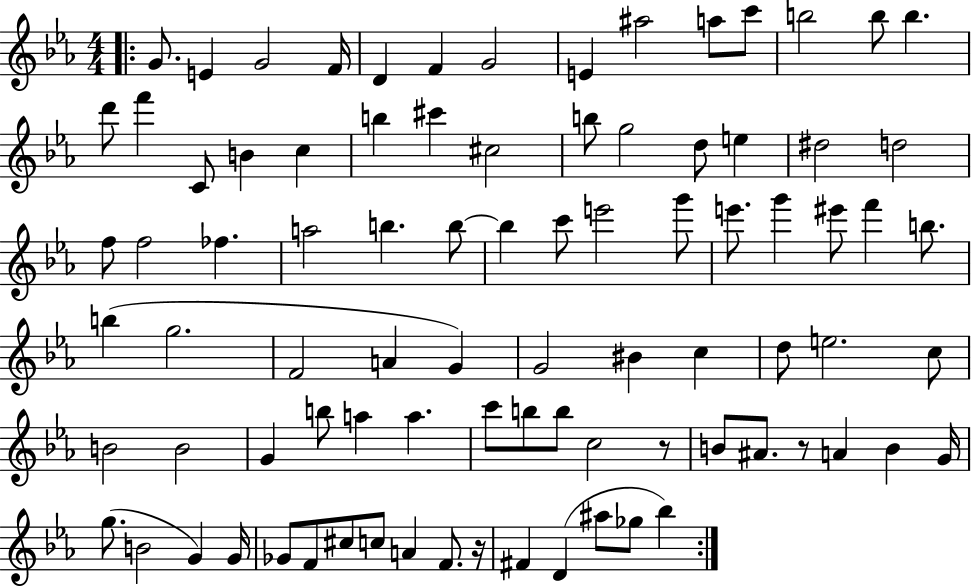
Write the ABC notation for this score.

X:1
T:
M:4/4
L:1/8
K:Eb
|: G3/2 =E2 G4 F/2 | D2 F2 G4 | =E2 ^a4 =a c' | =b4 =b =b3 |
d' f'2 C =B2 c2 | =b2 ^c'2 ^c4 | =b g4 d =e2 | ^d4 =d4 |
f f4 _f3 | =a4 =b3 =b- | =b2 c' =e'4 g' | =e'3/2 g'2 ^e' f'2 =b3/2 |
(=b2 g6 | F4 =A2 G2) | G4 ^B2 c2 | d =e6 c |
=B4 =B4 | G2 =b =a2 =a3 | c' =b =b c4 z | =B ^A3/2 z =A2 =B2 G/2 |
(g3/2 =B4 G2) G/2 | _G F ^c =c =A2 F3/2 z/2 | ^F2 (D2 ^a _g b2) :|